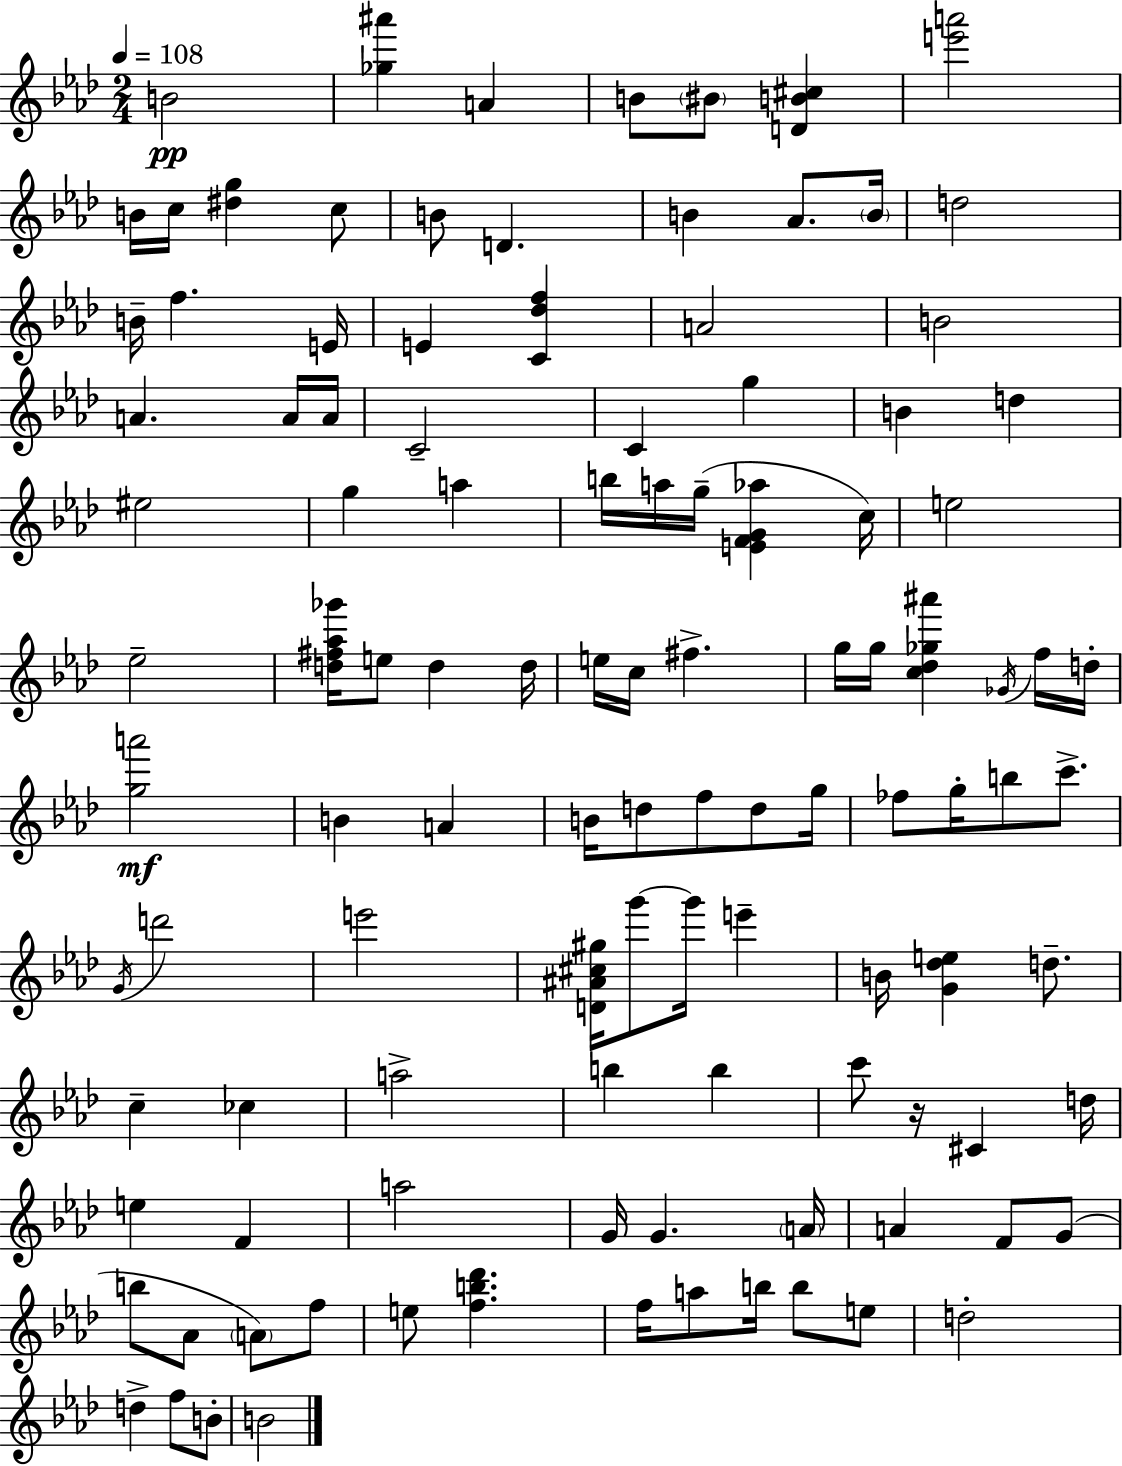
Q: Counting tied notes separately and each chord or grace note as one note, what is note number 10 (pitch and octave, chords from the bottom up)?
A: [D#5,G5]